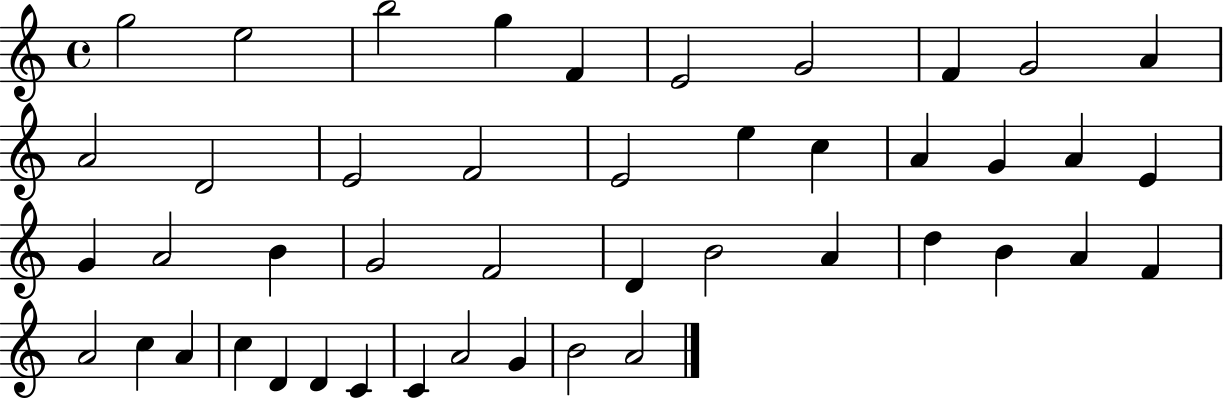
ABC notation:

X:1
T:
M:C
L:1/8
K:C
g4 e4 | b4 g2 F2 | E4 G4 | F2 G4 A2 |
A4 D4 | E4 F4 | E4 e2 c2 | A2 G2 A2 E2 |
G2 A4 B2 | G4 F4 | D2 B4 A2 | d2 B2 A2 F2 |
A4 c2 A2 | c2 D2 D2 C2 | C2 A4 G2 | B4 A4 |]